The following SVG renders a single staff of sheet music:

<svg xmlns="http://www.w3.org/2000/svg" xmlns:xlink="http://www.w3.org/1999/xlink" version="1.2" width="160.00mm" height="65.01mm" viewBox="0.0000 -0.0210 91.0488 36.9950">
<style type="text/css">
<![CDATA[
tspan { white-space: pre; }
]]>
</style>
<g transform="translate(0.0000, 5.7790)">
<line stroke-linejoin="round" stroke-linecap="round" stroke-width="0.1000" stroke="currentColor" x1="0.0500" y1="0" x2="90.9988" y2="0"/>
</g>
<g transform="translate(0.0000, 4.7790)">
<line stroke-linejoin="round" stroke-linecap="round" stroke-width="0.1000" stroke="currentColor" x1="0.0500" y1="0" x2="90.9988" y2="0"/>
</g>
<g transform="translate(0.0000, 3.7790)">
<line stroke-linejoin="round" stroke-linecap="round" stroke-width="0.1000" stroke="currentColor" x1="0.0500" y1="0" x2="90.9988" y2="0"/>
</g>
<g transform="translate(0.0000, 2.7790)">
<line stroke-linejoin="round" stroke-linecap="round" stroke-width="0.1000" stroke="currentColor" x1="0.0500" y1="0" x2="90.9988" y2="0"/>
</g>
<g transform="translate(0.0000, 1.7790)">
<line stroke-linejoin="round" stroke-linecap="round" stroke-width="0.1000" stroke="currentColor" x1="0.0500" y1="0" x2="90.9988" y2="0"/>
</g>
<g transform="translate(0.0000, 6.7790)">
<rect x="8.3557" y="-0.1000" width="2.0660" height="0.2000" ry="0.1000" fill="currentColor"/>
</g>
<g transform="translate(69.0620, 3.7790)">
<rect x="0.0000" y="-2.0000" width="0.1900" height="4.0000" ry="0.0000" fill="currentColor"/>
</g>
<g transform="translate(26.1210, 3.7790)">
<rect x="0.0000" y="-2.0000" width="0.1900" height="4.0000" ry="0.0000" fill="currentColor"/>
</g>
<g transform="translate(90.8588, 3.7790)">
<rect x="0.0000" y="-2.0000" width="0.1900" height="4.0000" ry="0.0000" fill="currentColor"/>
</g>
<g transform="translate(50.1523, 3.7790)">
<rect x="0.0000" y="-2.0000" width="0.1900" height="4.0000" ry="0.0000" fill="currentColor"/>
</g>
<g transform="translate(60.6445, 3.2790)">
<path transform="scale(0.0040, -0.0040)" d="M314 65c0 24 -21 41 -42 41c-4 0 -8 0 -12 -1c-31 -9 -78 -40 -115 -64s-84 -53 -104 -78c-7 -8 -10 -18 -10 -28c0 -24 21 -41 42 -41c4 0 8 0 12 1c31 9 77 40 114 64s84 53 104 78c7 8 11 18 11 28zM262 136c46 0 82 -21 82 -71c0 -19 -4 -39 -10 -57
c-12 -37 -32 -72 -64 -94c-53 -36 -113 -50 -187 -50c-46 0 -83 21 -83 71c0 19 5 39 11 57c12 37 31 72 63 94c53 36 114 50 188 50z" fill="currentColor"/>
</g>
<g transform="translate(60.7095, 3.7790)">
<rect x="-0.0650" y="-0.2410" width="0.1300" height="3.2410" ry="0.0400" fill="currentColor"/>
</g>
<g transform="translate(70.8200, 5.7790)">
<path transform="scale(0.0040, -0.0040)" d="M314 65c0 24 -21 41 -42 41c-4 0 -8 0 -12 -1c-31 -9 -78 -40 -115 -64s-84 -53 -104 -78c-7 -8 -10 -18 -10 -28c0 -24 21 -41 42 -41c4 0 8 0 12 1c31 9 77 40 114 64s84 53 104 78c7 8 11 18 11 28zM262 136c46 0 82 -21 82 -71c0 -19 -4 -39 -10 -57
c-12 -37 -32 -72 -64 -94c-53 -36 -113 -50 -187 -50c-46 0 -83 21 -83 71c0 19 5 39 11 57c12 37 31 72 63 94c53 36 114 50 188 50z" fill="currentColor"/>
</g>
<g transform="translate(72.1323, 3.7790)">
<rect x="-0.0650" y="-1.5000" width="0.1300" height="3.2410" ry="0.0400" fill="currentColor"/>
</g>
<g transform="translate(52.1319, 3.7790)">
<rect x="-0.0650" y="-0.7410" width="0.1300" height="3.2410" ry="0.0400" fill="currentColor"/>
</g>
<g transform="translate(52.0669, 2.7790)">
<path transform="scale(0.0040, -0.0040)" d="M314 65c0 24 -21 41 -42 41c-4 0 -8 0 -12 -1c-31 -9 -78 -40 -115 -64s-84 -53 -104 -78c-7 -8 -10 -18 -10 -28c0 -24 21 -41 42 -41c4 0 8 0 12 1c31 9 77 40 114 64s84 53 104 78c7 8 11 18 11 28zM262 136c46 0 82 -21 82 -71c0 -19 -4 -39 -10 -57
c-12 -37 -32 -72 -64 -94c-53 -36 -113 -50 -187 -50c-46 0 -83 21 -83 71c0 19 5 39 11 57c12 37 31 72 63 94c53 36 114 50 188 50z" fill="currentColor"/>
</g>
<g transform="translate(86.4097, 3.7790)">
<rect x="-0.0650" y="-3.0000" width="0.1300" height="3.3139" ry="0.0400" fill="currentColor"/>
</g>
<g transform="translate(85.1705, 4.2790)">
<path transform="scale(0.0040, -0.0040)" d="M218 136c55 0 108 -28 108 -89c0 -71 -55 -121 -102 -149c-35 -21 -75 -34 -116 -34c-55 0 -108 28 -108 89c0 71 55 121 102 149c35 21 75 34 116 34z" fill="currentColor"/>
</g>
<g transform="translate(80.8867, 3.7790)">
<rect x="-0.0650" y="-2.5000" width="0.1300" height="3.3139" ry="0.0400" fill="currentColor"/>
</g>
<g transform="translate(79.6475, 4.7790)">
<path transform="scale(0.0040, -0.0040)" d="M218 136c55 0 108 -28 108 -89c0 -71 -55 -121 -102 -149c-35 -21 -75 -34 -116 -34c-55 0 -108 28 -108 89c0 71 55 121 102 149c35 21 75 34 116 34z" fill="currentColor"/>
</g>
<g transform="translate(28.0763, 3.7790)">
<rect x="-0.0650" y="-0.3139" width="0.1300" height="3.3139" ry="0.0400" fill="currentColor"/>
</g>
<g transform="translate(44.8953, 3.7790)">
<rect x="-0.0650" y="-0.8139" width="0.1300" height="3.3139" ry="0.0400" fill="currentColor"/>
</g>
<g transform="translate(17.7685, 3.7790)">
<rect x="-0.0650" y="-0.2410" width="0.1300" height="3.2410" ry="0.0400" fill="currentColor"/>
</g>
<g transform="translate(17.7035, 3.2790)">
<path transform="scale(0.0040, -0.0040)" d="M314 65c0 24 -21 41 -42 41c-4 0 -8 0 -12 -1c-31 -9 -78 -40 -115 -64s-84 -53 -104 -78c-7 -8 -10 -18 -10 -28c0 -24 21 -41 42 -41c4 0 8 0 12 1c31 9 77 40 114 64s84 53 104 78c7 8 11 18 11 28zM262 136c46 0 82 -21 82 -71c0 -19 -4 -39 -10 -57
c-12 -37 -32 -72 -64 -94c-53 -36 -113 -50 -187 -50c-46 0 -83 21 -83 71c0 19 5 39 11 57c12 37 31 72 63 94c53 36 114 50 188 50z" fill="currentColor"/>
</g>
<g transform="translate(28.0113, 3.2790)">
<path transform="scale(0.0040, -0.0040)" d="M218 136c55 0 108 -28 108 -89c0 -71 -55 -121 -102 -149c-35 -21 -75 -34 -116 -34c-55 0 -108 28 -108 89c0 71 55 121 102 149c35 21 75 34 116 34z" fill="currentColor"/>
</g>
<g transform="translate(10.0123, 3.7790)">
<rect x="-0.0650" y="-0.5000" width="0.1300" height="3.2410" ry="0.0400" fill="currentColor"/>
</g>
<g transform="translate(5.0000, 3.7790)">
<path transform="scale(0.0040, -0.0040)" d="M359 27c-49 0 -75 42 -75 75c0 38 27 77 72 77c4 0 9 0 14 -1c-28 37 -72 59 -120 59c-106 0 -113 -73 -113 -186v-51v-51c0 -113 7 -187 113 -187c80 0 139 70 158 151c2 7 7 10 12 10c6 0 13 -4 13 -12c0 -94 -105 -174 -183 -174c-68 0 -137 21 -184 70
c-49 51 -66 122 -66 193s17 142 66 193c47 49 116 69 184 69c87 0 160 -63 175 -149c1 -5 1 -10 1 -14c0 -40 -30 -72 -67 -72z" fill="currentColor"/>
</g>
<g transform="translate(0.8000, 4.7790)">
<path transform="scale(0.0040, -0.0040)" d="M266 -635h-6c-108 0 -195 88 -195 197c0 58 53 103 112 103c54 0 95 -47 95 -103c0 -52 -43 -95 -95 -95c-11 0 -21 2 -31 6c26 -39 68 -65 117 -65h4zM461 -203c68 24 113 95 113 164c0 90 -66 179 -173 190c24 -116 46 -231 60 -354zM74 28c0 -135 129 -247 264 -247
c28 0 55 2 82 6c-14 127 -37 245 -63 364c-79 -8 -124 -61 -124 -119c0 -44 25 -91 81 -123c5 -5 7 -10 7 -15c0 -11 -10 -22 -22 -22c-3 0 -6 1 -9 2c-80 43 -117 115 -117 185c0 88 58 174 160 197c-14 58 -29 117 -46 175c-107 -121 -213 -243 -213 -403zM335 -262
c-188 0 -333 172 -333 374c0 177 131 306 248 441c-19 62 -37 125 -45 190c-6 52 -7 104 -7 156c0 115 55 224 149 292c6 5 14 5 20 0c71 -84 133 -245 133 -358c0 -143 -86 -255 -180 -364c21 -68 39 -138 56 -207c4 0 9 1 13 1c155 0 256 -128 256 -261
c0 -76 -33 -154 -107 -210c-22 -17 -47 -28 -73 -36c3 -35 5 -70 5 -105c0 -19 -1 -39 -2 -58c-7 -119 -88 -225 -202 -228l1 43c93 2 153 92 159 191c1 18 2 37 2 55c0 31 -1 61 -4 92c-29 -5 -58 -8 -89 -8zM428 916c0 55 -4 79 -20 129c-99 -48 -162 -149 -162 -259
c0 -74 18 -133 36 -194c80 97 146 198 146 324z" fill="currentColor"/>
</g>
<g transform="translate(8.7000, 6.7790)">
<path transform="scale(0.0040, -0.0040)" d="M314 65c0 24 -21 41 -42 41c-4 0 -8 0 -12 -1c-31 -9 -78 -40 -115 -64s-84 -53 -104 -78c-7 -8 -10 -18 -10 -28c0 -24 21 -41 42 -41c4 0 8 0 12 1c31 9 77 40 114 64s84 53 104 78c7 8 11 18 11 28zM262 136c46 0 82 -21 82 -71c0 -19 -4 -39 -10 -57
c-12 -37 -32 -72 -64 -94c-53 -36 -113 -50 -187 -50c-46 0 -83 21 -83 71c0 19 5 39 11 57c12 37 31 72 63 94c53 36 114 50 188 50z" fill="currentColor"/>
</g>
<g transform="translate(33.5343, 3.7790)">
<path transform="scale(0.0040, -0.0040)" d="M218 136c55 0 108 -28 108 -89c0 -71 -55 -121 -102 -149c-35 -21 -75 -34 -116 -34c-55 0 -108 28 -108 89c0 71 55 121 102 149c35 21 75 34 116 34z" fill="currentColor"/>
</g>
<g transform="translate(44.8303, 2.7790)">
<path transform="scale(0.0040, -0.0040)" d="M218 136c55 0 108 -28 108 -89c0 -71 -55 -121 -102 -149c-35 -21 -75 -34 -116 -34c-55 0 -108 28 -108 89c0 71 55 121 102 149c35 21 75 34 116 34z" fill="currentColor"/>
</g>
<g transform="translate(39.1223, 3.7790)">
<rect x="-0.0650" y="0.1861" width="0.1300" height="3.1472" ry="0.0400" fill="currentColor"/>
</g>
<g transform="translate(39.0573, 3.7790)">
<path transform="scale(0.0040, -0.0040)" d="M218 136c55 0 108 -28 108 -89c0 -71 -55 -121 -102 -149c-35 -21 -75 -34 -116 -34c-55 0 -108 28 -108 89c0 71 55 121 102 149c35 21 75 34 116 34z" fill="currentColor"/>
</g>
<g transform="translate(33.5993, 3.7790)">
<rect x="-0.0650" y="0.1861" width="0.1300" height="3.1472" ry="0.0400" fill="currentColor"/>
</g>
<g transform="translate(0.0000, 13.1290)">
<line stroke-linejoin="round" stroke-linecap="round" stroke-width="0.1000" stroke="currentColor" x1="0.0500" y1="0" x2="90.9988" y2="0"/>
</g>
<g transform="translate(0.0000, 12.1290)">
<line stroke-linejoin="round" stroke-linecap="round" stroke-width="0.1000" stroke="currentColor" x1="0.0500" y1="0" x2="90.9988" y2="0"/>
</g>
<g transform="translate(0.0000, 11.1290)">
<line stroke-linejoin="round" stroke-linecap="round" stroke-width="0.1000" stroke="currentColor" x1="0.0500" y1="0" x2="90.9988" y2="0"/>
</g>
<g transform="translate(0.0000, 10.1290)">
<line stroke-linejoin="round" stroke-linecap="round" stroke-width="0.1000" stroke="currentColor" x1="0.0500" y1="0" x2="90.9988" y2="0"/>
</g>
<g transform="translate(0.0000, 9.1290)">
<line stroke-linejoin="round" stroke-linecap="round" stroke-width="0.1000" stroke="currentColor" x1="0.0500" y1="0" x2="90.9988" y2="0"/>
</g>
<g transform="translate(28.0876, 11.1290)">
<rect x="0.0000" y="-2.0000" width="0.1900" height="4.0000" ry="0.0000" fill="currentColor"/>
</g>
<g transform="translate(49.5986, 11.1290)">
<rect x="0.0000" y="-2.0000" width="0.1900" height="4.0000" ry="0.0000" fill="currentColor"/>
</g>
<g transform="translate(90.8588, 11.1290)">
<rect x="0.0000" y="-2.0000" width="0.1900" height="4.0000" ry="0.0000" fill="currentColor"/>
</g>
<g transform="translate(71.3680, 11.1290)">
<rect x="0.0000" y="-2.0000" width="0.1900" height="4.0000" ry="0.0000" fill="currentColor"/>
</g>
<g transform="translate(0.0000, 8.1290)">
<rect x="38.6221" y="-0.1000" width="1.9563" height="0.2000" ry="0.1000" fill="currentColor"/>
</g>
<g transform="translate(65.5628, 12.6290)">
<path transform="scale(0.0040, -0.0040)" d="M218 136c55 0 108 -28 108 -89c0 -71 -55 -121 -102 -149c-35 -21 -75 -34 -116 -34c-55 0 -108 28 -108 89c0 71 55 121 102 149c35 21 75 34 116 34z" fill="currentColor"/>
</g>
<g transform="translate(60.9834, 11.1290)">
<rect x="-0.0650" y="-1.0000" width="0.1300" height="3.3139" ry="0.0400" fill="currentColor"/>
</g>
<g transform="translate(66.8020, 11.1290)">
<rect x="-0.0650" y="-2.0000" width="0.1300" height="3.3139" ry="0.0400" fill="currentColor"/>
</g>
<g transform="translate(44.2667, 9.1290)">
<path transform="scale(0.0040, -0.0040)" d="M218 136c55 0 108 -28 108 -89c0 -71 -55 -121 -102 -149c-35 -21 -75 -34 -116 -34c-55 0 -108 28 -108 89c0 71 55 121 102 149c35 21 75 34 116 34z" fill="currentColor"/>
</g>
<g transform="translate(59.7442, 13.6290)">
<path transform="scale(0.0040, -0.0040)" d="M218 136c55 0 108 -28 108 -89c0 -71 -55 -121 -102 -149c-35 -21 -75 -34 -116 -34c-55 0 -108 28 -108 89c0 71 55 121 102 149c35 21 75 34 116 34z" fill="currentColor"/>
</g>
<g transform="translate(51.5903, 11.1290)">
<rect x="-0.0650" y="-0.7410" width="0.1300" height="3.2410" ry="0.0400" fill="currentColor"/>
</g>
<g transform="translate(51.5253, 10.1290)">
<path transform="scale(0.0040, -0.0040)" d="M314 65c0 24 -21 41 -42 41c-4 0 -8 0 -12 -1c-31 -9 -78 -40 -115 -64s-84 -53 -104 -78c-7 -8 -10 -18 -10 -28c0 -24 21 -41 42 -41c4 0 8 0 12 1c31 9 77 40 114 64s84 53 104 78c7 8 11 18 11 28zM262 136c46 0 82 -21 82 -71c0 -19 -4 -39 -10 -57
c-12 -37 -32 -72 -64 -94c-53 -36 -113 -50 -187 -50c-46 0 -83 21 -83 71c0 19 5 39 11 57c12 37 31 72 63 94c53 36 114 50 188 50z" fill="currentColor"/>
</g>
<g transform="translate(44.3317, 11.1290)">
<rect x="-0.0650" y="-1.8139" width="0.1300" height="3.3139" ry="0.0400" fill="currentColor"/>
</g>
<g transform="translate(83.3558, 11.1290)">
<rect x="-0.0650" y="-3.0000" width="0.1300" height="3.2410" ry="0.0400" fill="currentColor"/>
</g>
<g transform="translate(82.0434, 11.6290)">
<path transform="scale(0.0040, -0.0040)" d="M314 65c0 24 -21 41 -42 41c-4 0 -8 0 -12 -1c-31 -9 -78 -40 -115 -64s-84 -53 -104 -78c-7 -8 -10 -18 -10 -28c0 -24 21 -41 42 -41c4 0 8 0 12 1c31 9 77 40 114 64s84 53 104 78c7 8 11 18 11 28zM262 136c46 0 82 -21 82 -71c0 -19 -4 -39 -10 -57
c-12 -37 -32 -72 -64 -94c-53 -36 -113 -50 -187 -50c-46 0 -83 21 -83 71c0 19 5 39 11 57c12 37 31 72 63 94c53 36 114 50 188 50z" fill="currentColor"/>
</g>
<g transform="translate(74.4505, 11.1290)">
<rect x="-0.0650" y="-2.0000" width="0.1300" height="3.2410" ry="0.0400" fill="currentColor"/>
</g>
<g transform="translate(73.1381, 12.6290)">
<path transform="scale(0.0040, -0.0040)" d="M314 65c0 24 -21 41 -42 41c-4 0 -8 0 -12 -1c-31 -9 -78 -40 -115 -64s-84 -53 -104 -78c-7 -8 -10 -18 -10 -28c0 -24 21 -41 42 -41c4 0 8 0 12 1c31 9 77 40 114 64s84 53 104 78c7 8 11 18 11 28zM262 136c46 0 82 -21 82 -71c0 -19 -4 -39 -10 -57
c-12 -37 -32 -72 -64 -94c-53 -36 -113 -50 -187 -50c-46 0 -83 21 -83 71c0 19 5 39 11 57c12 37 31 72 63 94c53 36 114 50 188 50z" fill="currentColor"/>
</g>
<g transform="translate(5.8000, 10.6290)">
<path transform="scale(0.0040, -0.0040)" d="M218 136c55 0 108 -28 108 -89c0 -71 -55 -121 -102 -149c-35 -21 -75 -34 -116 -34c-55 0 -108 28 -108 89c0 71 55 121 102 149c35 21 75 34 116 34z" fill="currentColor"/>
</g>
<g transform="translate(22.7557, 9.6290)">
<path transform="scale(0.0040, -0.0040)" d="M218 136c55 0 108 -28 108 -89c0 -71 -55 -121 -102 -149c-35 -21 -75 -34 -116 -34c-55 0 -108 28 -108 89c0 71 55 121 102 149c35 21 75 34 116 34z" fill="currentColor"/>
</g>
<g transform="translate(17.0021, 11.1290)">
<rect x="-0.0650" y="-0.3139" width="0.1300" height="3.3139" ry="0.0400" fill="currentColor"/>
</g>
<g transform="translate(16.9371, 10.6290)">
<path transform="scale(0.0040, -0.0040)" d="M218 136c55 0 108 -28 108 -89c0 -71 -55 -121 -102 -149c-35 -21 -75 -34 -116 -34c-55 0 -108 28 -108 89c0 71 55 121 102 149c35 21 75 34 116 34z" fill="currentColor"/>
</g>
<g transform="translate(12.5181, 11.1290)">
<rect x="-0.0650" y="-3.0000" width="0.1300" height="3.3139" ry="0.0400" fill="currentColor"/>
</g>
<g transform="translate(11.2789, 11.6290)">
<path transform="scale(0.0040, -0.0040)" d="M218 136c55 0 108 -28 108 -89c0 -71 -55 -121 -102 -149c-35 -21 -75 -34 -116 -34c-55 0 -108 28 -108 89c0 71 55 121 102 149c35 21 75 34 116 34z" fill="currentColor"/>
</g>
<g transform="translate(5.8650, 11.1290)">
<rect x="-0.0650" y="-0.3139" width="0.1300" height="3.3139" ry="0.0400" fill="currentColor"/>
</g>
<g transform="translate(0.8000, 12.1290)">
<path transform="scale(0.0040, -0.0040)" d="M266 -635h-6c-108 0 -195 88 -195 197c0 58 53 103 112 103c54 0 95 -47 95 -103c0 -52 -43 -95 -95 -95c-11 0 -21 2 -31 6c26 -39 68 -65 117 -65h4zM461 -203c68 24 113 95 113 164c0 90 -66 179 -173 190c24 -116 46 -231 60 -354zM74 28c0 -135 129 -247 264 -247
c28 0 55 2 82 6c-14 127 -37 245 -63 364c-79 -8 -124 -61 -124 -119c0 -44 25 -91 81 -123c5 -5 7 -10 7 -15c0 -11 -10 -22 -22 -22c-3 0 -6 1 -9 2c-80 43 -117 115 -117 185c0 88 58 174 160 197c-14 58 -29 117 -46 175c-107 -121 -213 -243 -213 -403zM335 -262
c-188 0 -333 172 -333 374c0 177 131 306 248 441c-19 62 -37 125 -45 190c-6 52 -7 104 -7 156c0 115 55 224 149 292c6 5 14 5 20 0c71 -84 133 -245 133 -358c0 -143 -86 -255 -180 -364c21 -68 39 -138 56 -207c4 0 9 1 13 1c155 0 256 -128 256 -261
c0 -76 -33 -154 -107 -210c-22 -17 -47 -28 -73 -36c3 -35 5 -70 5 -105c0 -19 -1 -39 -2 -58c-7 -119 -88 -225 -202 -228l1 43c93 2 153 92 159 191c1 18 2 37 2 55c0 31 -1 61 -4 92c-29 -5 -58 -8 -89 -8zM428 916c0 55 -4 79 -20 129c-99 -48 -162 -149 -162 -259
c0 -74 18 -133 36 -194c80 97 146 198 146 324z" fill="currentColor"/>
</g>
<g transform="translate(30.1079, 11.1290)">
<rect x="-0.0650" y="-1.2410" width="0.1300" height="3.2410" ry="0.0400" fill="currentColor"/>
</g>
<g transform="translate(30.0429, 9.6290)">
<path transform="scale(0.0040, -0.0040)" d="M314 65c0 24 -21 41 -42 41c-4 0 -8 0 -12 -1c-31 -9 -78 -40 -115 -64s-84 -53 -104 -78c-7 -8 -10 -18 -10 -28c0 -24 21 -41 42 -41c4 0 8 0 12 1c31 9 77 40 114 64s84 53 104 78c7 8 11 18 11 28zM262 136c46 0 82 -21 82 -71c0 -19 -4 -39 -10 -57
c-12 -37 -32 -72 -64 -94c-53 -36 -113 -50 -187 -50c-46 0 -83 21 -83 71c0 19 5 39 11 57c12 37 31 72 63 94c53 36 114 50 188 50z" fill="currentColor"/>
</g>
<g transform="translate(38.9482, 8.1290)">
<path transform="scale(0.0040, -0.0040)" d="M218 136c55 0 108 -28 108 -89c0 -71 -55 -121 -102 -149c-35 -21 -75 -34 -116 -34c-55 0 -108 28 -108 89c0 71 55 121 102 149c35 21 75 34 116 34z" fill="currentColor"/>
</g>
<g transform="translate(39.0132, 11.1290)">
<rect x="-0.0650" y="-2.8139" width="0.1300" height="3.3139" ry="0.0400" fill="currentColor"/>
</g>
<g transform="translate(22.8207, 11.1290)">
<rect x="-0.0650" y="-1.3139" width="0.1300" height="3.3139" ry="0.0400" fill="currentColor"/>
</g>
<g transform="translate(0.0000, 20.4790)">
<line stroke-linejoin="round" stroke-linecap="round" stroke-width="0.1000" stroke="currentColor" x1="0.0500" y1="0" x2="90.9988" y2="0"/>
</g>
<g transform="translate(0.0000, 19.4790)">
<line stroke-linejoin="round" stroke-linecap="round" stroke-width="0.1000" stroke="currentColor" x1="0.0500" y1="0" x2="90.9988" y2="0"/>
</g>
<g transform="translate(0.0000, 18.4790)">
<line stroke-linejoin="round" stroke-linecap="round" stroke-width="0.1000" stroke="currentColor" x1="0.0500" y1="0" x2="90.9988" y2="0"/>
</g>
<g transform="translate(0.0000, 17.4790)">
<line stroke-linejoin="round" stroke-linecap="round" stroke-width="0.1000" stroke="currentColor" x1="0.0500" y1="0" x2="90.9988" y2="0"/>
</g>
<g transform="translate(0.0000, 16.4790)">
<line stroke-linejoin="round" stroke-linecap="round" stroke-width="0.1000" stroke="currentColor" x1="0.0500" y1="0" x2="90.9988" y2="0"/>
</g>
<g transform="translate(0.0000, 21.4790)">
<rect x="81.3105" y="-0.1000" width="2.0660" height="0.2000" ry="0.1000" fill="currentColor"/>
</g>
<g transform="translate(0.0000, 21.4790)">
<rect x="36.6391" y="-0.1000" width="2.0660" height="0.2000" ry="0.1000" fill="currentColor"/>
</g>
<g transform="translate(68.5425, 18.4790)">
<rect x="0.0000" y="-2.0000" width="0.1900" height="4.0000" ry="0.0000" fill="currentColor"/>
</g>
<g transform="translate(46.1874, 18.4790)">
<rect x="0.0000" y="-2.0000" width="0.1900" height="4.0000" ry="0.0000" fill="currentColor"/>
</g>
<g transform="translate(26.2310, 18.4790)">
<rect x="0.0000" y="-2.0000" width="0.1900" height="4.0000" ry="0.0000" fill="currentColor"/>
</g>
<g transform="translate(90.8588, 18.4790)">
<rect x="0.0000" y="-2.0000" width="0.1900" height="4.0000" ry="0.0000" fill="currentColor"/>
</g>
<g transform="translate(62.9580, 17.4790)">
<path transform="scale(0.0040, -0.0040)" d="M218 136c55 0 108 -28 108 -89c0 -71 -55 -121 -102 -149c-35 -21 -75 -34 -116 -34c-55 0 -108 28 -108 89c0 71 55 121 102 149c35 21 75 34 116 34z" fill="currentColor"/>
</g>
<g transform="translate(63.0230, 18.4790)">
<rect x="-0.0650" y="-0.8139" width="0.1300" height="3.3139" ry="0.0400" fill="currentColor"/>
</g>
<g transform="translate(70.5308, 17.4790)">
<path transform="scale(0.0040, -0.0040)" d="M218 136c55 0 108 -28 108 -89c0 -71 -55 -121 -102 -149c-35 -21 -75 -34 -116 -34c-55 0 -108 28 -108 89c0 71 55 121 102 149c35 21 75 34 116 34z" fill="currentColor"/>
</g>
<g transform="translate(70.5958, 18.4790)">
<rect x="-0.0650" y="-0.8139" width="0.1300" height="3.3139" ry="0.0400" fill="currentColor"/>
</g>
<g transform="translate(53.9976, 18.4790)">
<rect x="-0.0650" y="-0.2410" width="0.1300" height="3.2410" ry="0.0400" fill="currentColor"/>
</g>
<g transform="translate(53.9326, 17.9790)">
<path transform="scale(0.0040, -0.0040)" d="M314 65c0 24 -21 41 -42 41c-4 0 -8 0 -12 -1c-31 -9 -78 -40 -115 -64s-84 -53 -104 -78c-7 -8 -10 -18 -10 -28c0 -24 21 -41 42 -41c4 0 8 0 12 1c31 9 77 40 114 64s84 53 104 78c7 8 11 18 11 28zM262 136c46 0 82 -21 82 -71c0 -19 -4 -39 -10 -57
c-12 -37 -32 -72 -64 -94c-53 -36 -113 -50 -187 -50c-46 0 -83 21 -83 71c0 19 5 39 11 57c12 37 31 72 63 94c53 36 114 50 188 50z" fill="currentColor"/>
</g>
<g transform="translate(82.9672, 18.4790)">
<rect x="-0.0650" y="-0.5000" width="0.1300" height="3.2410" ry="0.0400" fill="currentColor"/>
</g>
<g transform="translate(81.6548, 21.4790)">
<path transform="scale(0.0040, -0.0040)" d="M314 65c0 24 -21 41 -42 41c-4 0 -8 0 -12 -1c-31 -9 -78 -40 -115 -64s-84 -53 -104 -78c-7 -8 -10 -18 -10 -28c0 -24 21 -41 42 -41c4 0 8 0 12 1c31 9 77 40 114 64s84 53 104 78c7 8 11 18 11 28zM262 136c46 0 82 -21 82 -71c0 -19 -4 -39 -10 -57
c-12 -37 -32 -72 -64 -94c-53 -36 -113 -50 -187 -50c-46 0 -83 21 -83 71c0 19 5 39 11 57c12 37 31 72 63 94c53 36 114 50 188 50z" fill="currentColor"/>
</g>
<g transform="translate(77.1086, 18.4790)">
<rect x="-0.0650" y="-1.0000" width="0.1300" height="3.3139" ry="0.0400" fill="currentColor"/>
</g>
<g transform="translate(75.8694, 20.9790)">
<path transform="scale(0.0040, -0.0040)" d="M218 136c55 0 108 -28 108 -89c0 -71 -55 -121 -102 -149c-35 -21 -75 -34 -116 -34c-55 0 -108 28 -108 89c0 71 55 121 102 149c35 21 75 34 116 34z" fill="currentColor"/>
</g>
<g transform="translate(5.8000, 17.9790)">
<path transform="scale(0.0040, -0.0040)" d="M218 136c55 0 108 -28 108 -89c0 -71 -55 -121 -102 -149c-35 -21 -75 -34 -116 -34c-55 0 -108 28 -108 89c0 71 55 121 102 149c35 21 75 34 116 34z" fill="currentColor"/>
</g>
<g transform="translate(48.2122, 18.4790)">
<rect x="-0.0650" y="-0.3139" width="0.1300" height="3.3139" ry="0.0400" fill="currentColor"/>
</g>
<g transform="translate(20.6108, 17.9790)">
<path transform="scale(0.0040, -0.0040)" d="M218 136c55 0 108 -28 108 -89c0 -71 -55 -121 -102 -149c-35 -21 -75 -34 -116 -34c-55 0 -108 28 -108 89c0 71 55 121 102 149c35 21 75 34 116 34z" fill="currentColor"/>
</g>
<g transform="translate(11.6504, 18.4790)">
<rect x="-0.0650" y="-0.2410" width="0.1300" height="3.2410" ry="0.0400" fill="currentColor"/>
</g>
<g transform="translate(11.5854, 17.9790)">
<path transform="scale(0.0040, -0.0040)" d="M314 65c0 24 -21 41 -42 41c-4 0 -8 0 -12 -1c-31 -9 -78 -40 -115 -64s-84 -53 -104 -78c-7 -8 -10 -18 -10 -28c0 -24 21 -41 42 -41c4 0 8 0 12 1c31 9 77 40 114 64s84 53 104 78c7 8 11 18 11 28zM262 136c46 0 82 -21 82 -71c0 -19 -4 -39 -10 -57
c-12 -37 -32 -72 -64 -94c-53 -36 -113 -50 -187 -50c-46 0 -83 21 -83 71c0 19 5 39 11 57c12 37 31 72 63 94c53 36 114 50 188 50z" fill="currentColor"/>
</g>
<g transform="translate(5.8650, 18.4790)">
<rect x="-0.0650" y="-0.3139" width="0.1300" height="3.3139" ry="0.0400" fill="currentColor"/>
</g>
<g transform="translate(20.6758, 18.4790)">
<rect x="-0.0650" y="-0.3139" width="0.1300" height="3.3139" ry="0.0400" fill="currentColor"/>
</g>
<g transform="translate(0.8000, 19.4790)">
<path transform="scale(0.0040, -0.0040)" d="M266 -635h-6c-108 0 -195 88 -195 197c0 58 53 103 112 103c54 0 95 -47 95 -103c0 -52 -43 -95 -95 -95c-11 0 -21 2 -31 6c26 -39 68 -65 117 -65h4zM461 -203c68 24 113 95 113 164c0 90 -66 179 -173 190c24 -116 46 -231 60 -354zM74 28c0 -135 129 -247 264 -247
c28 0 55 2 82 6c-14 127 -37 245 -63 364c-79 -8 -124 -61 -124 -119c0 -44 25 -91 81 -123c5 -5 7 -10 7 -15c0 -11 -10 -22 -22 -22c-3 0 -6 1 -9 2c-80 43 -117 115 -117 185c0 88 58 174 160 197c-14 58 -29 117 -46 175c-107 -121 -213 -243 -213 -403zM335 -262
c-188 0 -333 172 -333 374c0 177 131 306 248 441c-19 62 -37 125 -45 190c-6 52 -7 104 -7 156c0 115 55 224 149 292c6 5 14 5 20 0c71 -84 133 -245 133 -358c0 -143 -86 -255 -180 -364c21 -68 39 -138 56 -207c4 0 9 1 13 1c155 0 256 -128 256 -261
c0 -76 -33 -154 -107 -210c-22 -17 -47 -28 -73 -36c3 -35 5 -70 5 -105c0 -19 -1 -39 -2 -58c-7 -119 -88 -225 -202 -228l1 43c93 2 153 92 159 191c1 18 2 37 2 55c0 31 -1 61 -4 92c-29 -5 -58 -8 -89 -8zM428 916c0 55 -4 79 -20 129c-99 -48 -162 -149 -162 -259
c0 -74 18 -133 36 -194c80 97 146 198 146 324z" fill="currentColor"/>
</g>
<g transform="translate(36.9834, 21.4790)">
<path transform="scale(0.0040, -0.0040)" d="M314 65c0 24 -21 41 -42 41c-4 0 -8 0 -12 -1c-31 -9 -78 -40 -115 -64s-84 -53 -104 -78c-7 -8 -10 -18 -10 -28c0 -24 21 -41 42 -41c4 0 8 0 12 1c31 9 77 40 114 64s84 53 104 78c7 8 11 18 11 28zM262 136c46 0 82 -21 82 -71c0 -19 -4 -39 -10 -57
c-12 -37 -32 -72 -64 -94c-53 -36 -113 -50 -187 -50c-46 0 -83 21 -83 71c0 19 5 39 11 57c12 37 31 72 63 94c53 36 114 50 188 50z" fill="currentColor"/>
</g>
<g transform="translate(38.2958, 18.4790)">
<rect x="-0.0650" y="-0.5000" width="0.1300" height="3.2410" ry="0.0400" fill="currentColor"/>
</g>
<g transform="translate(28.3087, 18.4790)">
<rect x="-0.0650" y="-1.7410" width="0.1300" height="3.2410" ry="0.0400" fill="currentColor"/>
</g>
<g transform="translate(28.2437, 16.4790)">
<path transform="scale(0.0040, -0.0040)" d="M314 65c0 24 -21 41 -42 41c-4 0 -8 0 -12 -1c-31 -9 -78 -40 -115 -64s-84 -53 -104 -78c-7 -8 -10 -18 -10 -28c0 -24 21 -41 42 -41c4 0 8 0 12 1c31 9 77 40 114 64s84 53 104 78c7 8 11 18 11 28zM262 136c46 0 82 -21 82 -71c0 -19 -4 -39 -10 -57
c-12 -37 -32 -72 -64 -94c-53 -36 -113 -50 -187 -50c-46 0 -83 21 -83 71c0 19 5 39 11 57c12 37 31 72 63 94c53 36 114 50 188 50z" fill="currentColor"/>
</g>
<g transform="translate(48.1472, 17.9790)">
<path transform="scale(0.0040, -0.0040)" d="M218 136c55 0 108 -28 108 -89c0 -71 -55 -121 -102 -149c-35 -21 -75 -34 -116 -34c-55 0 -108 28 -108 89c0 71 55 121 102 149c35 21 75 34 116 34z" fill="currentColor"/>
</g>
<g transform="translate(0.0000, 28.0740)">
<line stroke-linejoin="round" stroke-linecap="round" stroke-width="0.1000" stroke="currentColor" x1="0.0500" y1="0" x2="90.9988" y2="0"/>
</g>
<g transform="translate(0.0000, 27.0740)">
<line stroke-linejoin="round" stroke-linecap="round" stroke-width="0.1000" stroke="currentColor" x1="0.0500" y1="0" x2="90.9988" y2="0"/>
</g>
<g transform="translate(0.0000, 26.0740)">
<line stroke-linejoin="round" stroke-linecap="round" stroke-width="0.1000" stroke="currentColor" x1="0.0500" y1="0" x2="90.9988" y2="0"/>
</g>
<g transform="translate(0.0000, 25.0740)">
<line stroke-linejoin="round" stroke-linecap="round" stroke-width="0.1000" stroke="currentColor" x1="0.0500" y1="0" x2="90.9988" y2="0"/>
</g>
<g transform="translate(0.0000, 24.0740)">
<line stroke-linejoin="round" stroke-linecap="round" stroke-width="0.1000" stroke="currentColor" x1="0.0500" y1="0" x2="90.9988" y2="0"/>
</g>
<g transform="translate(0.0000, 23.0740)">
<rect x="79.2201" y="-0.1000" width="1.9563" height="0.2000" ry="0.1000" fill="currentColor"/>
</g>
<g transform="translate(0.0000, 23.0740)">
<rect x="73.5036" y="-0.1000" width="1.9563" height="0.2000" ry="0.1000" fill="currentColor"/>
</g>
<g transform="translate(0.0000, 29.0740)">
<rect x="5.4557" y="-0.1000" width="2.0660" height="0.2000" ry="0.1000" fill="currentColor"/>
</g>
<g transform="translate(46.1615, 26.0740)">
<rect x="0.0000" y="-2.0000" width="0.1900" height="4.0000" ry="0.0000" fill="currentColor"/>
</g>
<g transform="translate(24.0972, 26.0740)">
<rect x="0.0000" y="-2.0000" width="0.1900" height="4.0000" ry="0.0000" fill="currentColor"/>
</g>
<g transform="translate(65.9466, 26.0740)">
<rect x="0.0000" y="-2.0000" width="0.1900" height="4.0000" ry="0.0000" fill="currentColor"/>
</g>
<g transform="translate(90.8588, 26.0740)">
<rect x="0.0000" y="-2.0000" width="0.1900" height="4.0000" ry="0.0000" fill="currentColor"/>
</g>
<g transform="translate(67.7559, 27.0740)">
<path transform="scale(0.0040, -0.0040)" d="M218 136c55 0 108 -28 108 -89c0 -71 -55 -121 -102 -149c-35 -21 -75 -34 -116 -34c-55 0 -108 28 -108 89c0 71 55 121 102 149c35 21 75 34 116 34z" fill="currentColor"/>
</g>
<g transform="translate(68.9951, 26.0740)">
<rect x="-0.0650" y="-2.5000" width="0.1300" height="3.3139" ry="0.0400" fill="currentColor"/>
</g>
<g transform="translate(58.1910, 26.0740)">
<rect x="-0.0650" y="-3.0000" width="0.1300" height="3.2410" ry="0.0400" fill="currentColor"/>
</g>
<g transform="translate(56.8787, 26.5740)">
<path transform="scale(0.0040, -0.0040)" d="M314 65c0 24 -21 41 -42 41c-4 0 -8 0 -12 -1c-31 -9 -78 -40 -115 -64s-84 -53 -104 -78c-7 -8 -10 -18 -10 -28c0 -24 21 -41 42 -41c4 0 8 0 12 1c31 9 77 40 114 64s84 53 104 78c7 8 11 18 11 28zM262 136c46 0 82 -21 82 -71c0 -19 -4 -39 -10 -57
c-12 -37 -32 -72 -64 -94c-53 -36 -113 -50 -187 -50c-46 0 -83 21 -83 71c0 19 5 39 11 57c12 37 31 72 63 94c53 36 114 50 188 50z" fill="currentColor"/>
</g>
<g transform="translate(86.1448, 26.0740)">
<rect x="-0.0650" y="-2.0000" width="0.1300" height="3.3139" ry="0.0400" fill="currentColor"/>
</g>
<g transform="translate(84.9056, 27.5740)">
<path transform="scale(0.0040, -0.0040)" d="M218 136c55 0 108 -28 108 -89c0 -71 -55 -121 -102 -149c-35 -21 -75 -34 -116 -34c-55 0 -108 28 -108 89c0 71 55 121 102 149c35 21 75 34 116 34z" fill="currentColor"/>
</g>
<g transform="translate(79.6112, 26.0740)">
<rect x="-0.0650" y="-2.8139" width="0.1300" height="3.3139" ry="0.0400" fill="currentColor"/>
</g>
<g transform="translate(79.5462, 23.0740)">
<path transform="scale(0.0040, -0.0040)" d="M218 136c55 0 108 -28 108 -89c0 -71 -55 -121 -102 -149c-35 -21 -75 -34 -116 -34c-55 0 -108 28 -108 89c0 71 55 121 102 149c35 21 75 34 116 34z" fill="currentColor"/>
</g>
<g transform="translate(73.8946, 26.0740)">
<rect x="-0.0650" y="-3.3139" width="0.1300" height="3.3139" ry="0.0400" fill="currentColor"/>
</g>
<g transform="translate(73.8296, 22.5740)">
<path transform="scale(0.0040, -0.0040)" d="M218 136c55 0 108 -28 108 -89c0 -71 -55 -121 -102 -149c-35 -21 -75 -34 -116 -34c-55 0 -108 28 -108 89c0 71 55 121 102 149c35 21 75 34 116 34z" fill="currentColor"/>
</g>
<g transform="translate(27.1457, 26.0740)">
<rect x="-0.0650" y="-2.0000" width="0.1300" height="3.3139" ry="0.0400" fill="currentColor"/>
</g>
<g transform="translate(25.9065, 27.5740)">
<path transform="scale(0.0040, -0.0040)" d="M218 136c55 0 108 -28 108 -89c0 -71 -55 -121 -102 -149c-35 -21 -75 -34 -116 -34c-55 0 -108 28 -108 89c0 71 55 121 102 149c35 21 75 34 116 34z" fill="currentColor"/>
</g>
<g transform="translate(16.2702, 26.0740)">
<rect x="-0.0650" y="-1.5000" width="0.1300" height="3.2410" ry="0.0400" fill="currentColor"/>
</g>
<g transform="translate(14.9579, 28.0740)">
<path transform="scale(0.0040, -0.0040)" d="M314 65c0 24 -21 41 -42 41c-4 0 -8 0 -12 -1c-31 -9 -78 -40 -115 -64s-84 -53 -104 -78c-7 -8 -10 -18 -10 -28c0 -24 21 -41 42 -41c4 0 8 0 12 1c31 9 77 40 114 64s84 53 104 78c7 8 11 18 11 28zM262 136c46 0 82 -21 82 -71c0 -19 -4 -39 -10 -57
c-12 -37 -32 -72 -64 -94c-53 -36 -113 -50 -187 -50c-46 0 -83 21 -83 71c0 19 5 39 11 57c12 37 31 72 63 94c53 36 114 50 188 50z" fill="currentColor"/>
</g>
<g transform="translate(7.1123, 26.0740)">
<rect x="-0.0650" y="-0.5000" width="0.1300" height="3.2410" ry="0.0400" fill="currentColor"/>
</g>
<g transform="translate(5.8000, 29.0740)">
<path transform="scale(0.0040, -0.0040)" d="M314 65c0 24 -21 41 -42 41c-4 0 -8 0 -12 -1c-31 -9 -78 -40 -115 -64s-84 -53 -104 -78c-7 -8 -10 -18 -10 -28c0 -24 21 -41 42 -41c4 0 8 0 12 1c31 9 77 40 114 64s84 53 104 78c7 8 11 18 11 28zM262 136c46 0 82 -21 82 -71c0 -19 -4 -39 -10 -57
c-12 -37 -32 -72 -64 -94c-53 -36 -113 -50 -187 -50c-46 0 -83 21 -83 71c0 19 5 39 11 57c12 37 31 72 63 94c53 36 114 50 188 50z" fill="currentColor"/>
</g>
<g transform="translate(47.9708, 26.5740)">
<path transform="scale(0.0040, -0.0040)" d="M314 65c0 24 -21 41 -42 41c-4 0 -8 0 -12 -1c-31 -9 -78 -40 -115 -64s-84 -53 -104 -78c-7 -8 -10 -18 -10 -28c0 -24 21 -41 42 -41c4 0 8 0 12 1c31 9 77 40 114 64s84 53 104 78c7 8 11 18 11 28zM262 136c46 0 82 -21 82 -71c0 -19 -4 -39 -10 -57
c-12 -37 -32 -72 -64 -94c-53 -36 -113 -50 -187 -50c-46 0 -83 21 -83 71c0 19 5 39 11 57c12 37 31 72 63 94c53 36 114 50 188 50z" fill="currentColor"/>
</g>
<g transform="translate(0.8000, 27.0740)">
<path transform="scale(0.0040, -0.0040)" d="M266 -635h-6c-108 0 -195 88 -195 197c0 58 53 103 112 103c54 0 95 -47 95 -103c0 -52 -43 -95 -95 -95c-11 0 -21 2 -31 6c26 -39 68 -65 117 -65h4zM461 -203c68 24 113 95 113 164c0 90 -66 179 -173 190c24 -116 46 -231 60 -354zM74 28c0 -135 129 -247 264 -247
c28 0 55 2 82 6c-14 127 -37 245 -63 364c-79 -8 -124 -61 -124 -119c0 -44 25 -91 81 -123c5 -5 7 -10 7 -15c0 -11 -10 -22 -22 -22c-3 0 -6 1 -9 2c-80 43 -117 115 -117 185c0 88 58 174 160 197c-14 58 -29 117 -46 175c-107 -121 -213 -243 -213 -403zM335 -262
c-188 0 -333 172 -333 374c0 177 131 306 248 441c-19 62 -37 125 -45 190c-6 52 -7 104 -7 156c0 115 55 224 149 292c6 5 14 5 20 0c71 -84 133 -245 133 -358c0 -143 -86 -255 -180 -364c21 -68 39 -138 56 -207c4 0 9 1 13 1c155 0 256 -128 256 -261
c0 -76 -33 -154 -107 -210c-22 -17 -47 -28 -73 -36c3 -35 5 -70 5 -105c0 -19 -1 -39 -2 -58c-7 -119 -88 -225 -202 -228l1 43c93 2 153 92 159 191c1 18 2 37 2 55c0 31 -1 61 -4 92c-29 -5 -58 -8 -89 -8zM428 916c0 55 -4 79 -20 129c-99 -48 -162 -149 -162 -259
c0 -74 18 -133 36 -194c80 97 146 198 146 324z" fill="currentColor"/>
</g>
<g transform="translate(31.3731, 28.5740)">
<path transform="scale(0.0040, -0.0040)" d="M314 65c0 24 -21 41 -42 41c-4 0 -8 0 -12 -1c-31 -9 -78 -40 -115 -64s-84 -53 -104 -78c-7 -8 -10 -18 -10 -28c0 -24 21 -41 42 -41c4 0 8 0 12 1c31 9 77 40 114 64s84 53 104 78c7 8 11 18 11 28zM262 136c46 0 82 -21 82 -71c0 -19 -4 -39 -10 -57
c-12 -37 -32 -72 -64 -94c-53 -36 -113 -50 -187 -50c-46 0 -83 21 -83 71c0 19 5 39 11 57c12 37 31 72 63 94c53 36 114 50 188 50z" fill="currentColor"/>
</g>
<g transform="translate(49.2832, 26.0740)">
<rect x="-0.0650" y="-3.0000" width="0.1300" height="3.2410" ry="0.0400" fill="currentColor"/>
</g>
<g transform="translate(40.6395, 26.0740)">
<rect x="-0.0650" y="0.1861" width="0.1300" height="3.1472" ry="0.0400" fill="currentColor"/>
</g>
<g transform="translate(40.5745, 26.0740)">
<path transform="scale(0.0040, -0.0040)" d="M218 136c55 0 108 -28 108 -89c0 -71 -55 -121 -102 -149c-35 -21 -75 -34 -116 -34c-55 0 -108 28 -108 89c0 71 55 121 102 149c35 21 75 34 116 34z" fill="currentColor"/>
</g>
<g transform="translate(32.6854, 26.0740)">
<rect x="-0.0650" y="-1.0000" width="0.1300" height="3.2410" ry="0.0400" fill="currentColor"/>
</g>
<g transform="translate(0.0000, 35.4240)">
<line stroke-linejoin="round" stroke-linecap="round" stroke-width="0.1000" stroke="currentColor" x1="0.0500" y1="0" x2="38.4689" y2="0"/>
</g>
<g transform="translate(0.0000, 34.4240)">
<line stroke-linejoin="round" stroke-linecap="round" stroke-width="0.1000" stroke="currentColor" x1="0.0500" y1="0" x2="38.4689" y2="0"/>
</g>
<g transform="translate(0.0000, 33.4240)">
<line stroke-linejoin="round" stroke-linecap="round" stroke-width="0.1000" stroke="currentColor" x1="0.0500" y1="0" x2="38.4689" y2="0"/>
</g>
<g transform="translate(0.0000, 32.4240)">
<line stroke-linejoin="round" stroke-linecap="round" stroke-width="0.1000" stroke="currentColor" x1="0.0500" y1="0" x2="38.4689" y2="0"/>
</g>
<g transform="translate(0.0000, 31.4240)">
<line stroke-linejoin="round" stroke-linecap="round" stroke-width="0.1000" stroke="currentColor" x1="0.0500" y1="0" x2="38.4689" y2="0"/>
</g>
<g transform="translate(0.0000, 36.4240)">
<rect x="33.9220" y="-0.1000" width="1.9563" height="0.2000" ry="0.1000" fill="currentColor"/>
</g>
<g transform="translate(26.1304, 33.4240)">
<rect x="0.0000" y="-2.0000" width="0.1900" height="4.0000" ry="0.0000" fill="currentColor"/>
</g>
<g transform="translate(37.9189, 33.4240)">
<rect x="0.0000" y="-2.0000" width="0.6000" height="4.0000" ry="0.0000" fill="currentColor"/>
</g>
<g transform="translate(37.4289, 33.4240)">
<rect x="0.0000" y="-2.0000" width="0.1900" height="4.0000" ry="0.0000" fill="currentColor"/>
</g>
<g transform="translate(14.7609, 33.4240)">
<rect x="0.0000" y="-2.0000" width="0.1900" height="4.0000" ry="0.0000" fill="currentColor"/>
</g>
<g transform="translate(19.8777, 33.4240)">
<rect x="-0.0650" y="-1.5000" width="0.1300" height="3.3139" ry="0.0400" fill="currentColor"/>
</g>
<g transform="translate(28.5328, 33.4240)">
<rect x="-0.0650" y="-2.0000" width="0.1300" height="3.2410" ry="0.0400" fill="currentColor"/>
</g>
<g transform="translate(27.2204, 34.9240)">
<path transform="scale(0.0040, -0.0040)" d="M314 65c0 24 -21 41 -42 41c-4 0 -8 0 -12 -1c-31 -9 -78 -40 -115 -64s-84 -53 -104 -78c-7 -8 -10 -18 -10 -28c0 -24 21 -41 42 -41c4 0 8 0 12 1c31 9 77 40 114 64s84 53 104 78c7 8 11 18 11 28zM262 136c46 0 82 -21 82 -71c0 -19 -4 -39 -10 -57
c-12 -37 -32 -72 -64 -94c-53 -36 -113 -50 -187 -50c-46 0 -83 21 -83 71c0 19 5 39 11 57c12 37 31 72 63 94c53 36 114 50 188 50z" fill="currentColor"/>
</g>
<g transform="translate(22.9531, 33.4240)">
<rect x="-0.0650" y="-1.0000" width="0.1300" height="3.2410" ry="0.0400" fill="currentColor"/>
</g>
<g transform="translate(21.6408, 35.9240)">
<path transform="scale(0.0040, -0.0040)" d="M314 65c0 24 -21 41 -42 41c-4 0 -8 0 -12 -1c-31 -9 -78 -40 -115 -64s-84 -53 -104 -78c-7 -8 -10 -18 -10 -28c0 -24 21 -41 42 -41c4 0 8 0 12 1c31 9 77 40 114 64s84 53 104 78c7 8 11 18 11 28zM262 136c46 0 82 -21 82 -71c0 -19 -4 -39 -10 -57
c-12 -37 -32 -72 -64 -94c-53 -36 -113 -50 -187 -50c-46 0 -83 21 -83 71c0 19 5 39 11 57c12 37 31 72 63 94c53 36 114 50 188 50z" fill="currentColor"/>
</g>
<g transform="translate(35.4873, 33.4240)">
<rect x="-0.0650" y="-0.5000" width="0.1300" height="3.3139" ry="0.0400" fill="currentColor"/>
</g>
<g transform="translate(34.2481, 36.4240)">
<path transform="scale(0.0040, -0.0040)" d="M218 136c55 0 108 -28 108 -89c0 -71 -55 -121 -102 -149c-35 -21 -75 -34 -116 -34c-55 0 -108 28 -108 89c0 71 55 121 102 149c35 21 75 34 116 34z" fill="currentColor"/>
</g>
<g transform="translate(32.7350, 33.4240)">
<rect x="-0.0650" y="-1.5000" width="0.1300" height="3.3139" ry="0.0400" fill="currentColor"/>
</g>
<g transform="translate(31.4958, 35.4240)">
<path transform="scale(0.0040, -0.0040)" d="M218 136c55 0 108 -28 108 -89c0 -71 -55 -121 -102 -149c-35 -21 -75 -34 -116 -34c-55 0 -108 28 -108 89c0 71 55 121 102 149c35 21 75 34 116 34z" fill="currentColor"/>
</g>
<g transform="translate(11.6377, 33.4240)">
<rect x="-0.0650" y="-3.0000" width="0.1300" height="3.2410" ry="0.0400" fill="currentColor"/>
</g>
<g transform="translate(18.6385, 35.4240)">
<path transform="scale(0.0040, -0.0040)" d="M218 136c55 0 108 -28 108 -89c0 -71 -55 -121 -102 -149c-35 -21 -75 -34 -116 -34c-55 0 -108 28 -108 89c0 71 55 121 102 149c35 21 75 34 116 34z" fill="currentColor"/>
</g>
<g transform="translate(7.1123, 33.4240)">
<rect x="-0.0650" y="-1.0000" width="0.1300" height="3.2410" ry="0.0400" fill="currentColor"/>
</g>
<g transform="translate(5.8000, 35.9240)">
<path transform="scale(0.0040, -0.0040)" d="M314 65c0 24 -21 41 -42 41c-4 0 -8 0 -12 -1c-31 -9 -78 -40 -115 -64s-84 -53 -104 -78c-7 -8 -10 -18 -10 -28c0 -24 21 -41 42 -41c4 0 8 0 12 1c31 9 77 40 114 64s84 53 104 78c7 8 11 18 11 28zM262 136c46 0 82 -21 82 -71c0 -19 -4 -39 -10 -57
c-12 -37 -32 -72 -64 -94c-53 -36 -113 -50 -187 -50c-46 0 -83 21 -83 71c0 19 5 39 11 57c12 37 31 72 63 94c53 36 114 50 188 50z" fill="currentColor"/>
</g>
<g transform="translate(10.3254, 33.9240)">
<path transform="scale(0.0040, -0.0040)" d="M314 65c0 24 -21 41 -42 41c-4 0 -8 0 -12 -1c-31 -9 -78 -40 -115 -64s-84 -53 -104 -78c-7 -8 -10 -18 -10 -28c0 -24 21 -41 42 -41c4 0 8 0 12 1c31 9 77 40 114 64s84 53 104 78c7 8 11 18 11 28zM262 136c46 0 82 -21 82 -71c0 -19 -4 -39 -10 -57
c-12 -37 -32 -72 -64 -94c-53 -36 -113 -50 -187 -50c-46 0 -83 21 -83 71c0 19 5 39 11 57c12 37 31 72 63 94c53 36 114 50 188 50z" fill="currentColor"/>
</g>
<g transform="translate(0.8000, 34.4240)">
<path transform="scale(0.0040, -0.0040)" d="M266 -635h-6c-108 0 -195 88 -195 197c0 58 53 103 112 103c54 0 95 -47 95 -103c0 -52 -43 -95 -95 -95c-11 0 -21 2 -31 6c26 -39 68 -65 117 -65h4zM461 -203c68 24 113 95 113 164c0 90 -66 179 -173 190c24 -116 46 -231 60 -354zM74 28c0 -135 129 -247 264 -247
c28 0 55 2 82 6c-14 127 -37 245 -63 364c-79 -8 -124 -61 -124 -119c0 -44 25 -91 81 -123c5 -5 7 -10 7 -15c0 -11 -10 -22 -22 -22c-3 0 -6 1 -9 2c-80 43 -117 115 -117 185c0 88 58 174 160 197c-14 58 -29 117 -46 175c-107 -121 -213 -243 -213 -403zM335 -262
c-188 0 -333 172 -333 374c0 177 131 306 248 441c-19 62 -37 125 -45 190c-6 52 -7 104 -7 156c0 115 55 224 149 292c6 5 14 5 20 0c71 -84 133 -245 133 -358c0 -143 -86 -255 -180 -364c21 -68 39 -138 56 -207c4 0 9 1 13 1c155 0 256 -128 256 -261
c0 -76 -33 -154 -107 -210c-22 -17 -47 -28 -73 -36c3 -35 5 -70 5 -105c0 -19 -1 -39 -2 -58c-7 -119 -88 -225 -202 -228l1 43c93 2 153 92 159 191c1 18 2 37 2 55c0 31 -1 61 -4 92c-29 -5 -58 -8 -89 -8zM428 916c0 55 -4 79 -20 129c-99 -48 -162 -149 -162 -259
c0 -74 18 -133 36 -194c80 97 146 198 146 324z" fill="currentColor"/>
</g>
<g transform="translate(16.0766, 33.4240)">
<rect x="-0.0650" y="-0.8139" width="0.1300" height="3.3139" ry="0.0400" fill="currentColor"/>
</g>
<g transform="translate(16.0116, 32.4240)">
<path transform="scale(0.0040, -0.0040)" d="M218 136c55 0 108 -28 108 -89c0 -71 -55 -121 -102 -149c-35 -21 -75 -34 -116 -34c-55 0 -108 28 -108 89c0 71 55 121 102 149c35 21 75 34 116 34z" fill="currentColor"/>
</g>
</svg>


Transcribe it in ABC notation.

X:1
T:
M:C
L:1/8
K:C
C4 c4 | c2 B2 B2 d2 | d4 c4 | E4 G2 A2 |
c2 A2 c2 e2 | e4 a2 f2 | d4 D2 F2 | F4 A4 |
c2 c4 c2 | f4 C4 | c2 c4 d2 | d2 D2 C4 |
C4 E4 | F2 D4 B2 | A4 A4 | G2 b2 a2 F2 |
D4 A4 | d2 E2 D4 | F4 E2 C2 |]